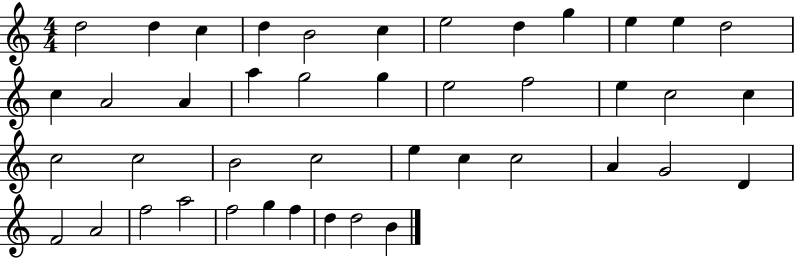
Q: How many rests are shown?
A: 0